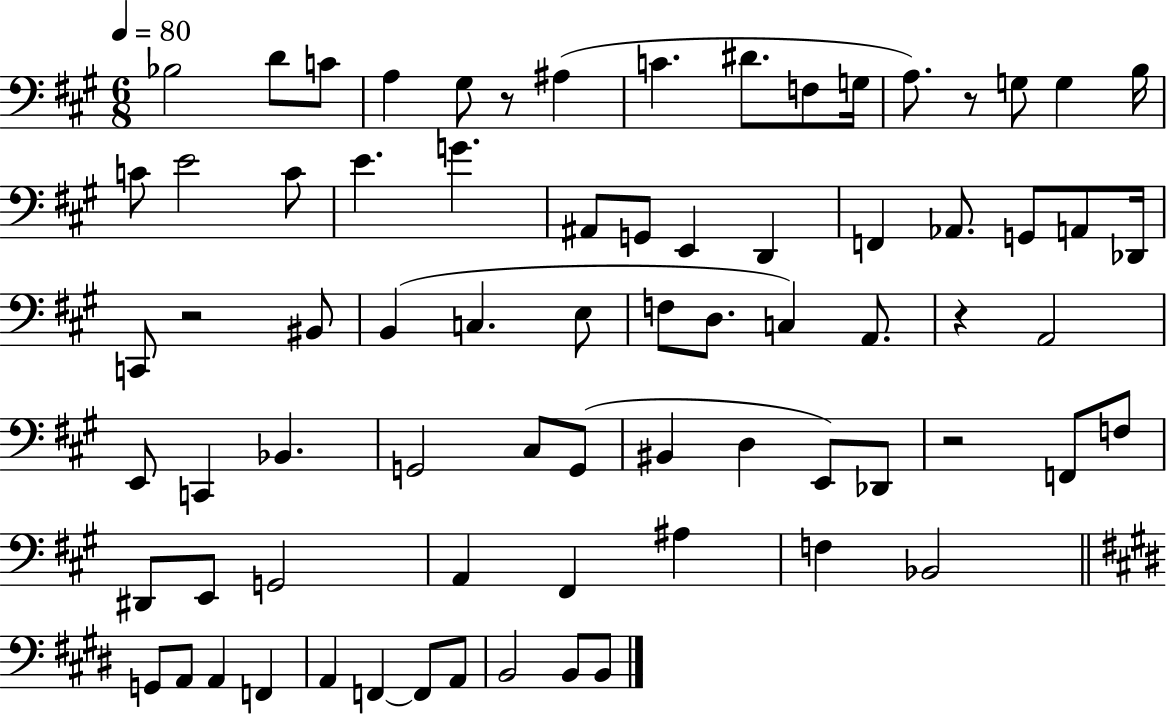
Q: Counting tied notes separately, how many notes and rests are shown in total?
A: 74